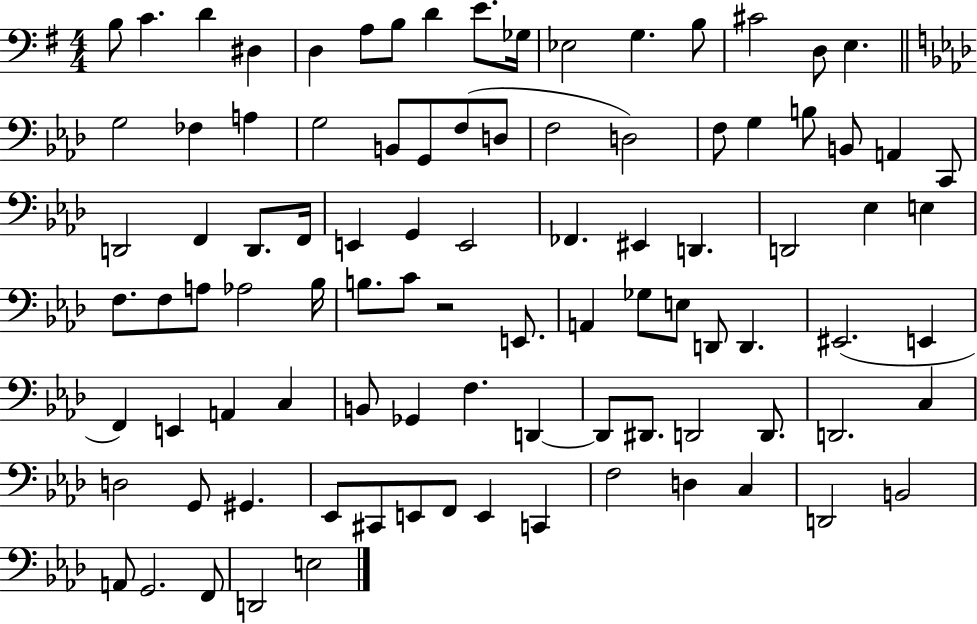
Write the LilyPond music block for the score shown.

{
  \clef bass
  \numericTimeSignature
  \time 4/4
  \key g \major
  b8 c'4. d'4 dis4 | d4 a8 b8 d'4 e'8. ges16 | ees2 g4. b8 | cis'2 d8 e4. | \break \bar "||" \break \key aes \major g2 fes4 a4 | g2 b,8 g,8 f8( d8 | f2 d2) | f8 g4 b8 b,8 a,4 c,8 | \break d,2 f,4 d,8. f,16 | e,4 g,4 e,2 | fes,4. eis,4 d,4. | d,2 ees4 e4 | \break f8. f8 a8 aes2 bes16 | b8. c'8 r2 e,8. | a,4 ges8 e8 d,8 d,4. | eis,2.( e,4 | \break f,4) e,4 a,4 c4 | b,8 ges,4 f4. d,4~ | d,8 dis,8. d,2 d,8. | d,2. c4 | \break d2 g,8 gis,4. | ees,8 cis,8 e,8 f,8 e,4 c,4 | f2 d4 c4 | d,2 b,2 | \break a,8 g,2. f,8 | d,2 e2 | \bar "|."
}